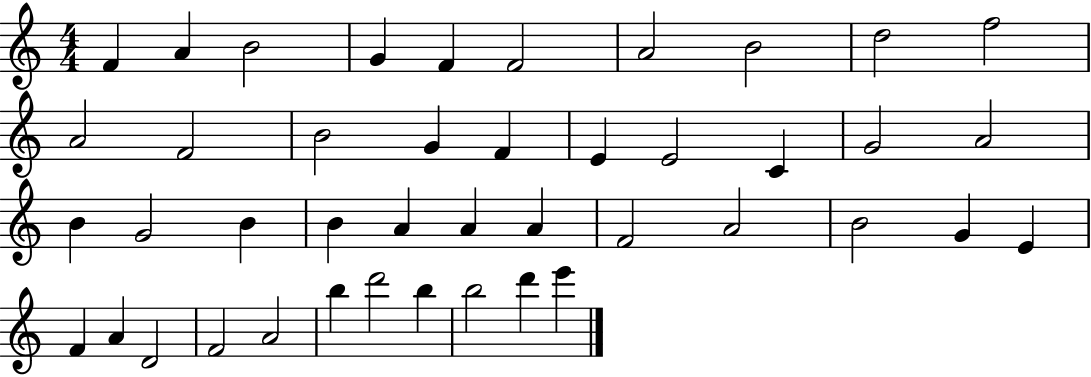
X:1
T:
M:4/4
L:1/8
K:C
F2 A2 B4 | G2 F2 F4 | A4 B4 | d4 f4 |
A4 F4 | B4 G2 F2 | E2 E4 C2 | G4 A4 |
B2 G4 B2 | B2 A2 A2 A2 | F4 A4 | B4 G2 E2 |
F2 A2 D4 | F4 A4 | b2 d'4 b2 | b4 d'2 e'2 |]